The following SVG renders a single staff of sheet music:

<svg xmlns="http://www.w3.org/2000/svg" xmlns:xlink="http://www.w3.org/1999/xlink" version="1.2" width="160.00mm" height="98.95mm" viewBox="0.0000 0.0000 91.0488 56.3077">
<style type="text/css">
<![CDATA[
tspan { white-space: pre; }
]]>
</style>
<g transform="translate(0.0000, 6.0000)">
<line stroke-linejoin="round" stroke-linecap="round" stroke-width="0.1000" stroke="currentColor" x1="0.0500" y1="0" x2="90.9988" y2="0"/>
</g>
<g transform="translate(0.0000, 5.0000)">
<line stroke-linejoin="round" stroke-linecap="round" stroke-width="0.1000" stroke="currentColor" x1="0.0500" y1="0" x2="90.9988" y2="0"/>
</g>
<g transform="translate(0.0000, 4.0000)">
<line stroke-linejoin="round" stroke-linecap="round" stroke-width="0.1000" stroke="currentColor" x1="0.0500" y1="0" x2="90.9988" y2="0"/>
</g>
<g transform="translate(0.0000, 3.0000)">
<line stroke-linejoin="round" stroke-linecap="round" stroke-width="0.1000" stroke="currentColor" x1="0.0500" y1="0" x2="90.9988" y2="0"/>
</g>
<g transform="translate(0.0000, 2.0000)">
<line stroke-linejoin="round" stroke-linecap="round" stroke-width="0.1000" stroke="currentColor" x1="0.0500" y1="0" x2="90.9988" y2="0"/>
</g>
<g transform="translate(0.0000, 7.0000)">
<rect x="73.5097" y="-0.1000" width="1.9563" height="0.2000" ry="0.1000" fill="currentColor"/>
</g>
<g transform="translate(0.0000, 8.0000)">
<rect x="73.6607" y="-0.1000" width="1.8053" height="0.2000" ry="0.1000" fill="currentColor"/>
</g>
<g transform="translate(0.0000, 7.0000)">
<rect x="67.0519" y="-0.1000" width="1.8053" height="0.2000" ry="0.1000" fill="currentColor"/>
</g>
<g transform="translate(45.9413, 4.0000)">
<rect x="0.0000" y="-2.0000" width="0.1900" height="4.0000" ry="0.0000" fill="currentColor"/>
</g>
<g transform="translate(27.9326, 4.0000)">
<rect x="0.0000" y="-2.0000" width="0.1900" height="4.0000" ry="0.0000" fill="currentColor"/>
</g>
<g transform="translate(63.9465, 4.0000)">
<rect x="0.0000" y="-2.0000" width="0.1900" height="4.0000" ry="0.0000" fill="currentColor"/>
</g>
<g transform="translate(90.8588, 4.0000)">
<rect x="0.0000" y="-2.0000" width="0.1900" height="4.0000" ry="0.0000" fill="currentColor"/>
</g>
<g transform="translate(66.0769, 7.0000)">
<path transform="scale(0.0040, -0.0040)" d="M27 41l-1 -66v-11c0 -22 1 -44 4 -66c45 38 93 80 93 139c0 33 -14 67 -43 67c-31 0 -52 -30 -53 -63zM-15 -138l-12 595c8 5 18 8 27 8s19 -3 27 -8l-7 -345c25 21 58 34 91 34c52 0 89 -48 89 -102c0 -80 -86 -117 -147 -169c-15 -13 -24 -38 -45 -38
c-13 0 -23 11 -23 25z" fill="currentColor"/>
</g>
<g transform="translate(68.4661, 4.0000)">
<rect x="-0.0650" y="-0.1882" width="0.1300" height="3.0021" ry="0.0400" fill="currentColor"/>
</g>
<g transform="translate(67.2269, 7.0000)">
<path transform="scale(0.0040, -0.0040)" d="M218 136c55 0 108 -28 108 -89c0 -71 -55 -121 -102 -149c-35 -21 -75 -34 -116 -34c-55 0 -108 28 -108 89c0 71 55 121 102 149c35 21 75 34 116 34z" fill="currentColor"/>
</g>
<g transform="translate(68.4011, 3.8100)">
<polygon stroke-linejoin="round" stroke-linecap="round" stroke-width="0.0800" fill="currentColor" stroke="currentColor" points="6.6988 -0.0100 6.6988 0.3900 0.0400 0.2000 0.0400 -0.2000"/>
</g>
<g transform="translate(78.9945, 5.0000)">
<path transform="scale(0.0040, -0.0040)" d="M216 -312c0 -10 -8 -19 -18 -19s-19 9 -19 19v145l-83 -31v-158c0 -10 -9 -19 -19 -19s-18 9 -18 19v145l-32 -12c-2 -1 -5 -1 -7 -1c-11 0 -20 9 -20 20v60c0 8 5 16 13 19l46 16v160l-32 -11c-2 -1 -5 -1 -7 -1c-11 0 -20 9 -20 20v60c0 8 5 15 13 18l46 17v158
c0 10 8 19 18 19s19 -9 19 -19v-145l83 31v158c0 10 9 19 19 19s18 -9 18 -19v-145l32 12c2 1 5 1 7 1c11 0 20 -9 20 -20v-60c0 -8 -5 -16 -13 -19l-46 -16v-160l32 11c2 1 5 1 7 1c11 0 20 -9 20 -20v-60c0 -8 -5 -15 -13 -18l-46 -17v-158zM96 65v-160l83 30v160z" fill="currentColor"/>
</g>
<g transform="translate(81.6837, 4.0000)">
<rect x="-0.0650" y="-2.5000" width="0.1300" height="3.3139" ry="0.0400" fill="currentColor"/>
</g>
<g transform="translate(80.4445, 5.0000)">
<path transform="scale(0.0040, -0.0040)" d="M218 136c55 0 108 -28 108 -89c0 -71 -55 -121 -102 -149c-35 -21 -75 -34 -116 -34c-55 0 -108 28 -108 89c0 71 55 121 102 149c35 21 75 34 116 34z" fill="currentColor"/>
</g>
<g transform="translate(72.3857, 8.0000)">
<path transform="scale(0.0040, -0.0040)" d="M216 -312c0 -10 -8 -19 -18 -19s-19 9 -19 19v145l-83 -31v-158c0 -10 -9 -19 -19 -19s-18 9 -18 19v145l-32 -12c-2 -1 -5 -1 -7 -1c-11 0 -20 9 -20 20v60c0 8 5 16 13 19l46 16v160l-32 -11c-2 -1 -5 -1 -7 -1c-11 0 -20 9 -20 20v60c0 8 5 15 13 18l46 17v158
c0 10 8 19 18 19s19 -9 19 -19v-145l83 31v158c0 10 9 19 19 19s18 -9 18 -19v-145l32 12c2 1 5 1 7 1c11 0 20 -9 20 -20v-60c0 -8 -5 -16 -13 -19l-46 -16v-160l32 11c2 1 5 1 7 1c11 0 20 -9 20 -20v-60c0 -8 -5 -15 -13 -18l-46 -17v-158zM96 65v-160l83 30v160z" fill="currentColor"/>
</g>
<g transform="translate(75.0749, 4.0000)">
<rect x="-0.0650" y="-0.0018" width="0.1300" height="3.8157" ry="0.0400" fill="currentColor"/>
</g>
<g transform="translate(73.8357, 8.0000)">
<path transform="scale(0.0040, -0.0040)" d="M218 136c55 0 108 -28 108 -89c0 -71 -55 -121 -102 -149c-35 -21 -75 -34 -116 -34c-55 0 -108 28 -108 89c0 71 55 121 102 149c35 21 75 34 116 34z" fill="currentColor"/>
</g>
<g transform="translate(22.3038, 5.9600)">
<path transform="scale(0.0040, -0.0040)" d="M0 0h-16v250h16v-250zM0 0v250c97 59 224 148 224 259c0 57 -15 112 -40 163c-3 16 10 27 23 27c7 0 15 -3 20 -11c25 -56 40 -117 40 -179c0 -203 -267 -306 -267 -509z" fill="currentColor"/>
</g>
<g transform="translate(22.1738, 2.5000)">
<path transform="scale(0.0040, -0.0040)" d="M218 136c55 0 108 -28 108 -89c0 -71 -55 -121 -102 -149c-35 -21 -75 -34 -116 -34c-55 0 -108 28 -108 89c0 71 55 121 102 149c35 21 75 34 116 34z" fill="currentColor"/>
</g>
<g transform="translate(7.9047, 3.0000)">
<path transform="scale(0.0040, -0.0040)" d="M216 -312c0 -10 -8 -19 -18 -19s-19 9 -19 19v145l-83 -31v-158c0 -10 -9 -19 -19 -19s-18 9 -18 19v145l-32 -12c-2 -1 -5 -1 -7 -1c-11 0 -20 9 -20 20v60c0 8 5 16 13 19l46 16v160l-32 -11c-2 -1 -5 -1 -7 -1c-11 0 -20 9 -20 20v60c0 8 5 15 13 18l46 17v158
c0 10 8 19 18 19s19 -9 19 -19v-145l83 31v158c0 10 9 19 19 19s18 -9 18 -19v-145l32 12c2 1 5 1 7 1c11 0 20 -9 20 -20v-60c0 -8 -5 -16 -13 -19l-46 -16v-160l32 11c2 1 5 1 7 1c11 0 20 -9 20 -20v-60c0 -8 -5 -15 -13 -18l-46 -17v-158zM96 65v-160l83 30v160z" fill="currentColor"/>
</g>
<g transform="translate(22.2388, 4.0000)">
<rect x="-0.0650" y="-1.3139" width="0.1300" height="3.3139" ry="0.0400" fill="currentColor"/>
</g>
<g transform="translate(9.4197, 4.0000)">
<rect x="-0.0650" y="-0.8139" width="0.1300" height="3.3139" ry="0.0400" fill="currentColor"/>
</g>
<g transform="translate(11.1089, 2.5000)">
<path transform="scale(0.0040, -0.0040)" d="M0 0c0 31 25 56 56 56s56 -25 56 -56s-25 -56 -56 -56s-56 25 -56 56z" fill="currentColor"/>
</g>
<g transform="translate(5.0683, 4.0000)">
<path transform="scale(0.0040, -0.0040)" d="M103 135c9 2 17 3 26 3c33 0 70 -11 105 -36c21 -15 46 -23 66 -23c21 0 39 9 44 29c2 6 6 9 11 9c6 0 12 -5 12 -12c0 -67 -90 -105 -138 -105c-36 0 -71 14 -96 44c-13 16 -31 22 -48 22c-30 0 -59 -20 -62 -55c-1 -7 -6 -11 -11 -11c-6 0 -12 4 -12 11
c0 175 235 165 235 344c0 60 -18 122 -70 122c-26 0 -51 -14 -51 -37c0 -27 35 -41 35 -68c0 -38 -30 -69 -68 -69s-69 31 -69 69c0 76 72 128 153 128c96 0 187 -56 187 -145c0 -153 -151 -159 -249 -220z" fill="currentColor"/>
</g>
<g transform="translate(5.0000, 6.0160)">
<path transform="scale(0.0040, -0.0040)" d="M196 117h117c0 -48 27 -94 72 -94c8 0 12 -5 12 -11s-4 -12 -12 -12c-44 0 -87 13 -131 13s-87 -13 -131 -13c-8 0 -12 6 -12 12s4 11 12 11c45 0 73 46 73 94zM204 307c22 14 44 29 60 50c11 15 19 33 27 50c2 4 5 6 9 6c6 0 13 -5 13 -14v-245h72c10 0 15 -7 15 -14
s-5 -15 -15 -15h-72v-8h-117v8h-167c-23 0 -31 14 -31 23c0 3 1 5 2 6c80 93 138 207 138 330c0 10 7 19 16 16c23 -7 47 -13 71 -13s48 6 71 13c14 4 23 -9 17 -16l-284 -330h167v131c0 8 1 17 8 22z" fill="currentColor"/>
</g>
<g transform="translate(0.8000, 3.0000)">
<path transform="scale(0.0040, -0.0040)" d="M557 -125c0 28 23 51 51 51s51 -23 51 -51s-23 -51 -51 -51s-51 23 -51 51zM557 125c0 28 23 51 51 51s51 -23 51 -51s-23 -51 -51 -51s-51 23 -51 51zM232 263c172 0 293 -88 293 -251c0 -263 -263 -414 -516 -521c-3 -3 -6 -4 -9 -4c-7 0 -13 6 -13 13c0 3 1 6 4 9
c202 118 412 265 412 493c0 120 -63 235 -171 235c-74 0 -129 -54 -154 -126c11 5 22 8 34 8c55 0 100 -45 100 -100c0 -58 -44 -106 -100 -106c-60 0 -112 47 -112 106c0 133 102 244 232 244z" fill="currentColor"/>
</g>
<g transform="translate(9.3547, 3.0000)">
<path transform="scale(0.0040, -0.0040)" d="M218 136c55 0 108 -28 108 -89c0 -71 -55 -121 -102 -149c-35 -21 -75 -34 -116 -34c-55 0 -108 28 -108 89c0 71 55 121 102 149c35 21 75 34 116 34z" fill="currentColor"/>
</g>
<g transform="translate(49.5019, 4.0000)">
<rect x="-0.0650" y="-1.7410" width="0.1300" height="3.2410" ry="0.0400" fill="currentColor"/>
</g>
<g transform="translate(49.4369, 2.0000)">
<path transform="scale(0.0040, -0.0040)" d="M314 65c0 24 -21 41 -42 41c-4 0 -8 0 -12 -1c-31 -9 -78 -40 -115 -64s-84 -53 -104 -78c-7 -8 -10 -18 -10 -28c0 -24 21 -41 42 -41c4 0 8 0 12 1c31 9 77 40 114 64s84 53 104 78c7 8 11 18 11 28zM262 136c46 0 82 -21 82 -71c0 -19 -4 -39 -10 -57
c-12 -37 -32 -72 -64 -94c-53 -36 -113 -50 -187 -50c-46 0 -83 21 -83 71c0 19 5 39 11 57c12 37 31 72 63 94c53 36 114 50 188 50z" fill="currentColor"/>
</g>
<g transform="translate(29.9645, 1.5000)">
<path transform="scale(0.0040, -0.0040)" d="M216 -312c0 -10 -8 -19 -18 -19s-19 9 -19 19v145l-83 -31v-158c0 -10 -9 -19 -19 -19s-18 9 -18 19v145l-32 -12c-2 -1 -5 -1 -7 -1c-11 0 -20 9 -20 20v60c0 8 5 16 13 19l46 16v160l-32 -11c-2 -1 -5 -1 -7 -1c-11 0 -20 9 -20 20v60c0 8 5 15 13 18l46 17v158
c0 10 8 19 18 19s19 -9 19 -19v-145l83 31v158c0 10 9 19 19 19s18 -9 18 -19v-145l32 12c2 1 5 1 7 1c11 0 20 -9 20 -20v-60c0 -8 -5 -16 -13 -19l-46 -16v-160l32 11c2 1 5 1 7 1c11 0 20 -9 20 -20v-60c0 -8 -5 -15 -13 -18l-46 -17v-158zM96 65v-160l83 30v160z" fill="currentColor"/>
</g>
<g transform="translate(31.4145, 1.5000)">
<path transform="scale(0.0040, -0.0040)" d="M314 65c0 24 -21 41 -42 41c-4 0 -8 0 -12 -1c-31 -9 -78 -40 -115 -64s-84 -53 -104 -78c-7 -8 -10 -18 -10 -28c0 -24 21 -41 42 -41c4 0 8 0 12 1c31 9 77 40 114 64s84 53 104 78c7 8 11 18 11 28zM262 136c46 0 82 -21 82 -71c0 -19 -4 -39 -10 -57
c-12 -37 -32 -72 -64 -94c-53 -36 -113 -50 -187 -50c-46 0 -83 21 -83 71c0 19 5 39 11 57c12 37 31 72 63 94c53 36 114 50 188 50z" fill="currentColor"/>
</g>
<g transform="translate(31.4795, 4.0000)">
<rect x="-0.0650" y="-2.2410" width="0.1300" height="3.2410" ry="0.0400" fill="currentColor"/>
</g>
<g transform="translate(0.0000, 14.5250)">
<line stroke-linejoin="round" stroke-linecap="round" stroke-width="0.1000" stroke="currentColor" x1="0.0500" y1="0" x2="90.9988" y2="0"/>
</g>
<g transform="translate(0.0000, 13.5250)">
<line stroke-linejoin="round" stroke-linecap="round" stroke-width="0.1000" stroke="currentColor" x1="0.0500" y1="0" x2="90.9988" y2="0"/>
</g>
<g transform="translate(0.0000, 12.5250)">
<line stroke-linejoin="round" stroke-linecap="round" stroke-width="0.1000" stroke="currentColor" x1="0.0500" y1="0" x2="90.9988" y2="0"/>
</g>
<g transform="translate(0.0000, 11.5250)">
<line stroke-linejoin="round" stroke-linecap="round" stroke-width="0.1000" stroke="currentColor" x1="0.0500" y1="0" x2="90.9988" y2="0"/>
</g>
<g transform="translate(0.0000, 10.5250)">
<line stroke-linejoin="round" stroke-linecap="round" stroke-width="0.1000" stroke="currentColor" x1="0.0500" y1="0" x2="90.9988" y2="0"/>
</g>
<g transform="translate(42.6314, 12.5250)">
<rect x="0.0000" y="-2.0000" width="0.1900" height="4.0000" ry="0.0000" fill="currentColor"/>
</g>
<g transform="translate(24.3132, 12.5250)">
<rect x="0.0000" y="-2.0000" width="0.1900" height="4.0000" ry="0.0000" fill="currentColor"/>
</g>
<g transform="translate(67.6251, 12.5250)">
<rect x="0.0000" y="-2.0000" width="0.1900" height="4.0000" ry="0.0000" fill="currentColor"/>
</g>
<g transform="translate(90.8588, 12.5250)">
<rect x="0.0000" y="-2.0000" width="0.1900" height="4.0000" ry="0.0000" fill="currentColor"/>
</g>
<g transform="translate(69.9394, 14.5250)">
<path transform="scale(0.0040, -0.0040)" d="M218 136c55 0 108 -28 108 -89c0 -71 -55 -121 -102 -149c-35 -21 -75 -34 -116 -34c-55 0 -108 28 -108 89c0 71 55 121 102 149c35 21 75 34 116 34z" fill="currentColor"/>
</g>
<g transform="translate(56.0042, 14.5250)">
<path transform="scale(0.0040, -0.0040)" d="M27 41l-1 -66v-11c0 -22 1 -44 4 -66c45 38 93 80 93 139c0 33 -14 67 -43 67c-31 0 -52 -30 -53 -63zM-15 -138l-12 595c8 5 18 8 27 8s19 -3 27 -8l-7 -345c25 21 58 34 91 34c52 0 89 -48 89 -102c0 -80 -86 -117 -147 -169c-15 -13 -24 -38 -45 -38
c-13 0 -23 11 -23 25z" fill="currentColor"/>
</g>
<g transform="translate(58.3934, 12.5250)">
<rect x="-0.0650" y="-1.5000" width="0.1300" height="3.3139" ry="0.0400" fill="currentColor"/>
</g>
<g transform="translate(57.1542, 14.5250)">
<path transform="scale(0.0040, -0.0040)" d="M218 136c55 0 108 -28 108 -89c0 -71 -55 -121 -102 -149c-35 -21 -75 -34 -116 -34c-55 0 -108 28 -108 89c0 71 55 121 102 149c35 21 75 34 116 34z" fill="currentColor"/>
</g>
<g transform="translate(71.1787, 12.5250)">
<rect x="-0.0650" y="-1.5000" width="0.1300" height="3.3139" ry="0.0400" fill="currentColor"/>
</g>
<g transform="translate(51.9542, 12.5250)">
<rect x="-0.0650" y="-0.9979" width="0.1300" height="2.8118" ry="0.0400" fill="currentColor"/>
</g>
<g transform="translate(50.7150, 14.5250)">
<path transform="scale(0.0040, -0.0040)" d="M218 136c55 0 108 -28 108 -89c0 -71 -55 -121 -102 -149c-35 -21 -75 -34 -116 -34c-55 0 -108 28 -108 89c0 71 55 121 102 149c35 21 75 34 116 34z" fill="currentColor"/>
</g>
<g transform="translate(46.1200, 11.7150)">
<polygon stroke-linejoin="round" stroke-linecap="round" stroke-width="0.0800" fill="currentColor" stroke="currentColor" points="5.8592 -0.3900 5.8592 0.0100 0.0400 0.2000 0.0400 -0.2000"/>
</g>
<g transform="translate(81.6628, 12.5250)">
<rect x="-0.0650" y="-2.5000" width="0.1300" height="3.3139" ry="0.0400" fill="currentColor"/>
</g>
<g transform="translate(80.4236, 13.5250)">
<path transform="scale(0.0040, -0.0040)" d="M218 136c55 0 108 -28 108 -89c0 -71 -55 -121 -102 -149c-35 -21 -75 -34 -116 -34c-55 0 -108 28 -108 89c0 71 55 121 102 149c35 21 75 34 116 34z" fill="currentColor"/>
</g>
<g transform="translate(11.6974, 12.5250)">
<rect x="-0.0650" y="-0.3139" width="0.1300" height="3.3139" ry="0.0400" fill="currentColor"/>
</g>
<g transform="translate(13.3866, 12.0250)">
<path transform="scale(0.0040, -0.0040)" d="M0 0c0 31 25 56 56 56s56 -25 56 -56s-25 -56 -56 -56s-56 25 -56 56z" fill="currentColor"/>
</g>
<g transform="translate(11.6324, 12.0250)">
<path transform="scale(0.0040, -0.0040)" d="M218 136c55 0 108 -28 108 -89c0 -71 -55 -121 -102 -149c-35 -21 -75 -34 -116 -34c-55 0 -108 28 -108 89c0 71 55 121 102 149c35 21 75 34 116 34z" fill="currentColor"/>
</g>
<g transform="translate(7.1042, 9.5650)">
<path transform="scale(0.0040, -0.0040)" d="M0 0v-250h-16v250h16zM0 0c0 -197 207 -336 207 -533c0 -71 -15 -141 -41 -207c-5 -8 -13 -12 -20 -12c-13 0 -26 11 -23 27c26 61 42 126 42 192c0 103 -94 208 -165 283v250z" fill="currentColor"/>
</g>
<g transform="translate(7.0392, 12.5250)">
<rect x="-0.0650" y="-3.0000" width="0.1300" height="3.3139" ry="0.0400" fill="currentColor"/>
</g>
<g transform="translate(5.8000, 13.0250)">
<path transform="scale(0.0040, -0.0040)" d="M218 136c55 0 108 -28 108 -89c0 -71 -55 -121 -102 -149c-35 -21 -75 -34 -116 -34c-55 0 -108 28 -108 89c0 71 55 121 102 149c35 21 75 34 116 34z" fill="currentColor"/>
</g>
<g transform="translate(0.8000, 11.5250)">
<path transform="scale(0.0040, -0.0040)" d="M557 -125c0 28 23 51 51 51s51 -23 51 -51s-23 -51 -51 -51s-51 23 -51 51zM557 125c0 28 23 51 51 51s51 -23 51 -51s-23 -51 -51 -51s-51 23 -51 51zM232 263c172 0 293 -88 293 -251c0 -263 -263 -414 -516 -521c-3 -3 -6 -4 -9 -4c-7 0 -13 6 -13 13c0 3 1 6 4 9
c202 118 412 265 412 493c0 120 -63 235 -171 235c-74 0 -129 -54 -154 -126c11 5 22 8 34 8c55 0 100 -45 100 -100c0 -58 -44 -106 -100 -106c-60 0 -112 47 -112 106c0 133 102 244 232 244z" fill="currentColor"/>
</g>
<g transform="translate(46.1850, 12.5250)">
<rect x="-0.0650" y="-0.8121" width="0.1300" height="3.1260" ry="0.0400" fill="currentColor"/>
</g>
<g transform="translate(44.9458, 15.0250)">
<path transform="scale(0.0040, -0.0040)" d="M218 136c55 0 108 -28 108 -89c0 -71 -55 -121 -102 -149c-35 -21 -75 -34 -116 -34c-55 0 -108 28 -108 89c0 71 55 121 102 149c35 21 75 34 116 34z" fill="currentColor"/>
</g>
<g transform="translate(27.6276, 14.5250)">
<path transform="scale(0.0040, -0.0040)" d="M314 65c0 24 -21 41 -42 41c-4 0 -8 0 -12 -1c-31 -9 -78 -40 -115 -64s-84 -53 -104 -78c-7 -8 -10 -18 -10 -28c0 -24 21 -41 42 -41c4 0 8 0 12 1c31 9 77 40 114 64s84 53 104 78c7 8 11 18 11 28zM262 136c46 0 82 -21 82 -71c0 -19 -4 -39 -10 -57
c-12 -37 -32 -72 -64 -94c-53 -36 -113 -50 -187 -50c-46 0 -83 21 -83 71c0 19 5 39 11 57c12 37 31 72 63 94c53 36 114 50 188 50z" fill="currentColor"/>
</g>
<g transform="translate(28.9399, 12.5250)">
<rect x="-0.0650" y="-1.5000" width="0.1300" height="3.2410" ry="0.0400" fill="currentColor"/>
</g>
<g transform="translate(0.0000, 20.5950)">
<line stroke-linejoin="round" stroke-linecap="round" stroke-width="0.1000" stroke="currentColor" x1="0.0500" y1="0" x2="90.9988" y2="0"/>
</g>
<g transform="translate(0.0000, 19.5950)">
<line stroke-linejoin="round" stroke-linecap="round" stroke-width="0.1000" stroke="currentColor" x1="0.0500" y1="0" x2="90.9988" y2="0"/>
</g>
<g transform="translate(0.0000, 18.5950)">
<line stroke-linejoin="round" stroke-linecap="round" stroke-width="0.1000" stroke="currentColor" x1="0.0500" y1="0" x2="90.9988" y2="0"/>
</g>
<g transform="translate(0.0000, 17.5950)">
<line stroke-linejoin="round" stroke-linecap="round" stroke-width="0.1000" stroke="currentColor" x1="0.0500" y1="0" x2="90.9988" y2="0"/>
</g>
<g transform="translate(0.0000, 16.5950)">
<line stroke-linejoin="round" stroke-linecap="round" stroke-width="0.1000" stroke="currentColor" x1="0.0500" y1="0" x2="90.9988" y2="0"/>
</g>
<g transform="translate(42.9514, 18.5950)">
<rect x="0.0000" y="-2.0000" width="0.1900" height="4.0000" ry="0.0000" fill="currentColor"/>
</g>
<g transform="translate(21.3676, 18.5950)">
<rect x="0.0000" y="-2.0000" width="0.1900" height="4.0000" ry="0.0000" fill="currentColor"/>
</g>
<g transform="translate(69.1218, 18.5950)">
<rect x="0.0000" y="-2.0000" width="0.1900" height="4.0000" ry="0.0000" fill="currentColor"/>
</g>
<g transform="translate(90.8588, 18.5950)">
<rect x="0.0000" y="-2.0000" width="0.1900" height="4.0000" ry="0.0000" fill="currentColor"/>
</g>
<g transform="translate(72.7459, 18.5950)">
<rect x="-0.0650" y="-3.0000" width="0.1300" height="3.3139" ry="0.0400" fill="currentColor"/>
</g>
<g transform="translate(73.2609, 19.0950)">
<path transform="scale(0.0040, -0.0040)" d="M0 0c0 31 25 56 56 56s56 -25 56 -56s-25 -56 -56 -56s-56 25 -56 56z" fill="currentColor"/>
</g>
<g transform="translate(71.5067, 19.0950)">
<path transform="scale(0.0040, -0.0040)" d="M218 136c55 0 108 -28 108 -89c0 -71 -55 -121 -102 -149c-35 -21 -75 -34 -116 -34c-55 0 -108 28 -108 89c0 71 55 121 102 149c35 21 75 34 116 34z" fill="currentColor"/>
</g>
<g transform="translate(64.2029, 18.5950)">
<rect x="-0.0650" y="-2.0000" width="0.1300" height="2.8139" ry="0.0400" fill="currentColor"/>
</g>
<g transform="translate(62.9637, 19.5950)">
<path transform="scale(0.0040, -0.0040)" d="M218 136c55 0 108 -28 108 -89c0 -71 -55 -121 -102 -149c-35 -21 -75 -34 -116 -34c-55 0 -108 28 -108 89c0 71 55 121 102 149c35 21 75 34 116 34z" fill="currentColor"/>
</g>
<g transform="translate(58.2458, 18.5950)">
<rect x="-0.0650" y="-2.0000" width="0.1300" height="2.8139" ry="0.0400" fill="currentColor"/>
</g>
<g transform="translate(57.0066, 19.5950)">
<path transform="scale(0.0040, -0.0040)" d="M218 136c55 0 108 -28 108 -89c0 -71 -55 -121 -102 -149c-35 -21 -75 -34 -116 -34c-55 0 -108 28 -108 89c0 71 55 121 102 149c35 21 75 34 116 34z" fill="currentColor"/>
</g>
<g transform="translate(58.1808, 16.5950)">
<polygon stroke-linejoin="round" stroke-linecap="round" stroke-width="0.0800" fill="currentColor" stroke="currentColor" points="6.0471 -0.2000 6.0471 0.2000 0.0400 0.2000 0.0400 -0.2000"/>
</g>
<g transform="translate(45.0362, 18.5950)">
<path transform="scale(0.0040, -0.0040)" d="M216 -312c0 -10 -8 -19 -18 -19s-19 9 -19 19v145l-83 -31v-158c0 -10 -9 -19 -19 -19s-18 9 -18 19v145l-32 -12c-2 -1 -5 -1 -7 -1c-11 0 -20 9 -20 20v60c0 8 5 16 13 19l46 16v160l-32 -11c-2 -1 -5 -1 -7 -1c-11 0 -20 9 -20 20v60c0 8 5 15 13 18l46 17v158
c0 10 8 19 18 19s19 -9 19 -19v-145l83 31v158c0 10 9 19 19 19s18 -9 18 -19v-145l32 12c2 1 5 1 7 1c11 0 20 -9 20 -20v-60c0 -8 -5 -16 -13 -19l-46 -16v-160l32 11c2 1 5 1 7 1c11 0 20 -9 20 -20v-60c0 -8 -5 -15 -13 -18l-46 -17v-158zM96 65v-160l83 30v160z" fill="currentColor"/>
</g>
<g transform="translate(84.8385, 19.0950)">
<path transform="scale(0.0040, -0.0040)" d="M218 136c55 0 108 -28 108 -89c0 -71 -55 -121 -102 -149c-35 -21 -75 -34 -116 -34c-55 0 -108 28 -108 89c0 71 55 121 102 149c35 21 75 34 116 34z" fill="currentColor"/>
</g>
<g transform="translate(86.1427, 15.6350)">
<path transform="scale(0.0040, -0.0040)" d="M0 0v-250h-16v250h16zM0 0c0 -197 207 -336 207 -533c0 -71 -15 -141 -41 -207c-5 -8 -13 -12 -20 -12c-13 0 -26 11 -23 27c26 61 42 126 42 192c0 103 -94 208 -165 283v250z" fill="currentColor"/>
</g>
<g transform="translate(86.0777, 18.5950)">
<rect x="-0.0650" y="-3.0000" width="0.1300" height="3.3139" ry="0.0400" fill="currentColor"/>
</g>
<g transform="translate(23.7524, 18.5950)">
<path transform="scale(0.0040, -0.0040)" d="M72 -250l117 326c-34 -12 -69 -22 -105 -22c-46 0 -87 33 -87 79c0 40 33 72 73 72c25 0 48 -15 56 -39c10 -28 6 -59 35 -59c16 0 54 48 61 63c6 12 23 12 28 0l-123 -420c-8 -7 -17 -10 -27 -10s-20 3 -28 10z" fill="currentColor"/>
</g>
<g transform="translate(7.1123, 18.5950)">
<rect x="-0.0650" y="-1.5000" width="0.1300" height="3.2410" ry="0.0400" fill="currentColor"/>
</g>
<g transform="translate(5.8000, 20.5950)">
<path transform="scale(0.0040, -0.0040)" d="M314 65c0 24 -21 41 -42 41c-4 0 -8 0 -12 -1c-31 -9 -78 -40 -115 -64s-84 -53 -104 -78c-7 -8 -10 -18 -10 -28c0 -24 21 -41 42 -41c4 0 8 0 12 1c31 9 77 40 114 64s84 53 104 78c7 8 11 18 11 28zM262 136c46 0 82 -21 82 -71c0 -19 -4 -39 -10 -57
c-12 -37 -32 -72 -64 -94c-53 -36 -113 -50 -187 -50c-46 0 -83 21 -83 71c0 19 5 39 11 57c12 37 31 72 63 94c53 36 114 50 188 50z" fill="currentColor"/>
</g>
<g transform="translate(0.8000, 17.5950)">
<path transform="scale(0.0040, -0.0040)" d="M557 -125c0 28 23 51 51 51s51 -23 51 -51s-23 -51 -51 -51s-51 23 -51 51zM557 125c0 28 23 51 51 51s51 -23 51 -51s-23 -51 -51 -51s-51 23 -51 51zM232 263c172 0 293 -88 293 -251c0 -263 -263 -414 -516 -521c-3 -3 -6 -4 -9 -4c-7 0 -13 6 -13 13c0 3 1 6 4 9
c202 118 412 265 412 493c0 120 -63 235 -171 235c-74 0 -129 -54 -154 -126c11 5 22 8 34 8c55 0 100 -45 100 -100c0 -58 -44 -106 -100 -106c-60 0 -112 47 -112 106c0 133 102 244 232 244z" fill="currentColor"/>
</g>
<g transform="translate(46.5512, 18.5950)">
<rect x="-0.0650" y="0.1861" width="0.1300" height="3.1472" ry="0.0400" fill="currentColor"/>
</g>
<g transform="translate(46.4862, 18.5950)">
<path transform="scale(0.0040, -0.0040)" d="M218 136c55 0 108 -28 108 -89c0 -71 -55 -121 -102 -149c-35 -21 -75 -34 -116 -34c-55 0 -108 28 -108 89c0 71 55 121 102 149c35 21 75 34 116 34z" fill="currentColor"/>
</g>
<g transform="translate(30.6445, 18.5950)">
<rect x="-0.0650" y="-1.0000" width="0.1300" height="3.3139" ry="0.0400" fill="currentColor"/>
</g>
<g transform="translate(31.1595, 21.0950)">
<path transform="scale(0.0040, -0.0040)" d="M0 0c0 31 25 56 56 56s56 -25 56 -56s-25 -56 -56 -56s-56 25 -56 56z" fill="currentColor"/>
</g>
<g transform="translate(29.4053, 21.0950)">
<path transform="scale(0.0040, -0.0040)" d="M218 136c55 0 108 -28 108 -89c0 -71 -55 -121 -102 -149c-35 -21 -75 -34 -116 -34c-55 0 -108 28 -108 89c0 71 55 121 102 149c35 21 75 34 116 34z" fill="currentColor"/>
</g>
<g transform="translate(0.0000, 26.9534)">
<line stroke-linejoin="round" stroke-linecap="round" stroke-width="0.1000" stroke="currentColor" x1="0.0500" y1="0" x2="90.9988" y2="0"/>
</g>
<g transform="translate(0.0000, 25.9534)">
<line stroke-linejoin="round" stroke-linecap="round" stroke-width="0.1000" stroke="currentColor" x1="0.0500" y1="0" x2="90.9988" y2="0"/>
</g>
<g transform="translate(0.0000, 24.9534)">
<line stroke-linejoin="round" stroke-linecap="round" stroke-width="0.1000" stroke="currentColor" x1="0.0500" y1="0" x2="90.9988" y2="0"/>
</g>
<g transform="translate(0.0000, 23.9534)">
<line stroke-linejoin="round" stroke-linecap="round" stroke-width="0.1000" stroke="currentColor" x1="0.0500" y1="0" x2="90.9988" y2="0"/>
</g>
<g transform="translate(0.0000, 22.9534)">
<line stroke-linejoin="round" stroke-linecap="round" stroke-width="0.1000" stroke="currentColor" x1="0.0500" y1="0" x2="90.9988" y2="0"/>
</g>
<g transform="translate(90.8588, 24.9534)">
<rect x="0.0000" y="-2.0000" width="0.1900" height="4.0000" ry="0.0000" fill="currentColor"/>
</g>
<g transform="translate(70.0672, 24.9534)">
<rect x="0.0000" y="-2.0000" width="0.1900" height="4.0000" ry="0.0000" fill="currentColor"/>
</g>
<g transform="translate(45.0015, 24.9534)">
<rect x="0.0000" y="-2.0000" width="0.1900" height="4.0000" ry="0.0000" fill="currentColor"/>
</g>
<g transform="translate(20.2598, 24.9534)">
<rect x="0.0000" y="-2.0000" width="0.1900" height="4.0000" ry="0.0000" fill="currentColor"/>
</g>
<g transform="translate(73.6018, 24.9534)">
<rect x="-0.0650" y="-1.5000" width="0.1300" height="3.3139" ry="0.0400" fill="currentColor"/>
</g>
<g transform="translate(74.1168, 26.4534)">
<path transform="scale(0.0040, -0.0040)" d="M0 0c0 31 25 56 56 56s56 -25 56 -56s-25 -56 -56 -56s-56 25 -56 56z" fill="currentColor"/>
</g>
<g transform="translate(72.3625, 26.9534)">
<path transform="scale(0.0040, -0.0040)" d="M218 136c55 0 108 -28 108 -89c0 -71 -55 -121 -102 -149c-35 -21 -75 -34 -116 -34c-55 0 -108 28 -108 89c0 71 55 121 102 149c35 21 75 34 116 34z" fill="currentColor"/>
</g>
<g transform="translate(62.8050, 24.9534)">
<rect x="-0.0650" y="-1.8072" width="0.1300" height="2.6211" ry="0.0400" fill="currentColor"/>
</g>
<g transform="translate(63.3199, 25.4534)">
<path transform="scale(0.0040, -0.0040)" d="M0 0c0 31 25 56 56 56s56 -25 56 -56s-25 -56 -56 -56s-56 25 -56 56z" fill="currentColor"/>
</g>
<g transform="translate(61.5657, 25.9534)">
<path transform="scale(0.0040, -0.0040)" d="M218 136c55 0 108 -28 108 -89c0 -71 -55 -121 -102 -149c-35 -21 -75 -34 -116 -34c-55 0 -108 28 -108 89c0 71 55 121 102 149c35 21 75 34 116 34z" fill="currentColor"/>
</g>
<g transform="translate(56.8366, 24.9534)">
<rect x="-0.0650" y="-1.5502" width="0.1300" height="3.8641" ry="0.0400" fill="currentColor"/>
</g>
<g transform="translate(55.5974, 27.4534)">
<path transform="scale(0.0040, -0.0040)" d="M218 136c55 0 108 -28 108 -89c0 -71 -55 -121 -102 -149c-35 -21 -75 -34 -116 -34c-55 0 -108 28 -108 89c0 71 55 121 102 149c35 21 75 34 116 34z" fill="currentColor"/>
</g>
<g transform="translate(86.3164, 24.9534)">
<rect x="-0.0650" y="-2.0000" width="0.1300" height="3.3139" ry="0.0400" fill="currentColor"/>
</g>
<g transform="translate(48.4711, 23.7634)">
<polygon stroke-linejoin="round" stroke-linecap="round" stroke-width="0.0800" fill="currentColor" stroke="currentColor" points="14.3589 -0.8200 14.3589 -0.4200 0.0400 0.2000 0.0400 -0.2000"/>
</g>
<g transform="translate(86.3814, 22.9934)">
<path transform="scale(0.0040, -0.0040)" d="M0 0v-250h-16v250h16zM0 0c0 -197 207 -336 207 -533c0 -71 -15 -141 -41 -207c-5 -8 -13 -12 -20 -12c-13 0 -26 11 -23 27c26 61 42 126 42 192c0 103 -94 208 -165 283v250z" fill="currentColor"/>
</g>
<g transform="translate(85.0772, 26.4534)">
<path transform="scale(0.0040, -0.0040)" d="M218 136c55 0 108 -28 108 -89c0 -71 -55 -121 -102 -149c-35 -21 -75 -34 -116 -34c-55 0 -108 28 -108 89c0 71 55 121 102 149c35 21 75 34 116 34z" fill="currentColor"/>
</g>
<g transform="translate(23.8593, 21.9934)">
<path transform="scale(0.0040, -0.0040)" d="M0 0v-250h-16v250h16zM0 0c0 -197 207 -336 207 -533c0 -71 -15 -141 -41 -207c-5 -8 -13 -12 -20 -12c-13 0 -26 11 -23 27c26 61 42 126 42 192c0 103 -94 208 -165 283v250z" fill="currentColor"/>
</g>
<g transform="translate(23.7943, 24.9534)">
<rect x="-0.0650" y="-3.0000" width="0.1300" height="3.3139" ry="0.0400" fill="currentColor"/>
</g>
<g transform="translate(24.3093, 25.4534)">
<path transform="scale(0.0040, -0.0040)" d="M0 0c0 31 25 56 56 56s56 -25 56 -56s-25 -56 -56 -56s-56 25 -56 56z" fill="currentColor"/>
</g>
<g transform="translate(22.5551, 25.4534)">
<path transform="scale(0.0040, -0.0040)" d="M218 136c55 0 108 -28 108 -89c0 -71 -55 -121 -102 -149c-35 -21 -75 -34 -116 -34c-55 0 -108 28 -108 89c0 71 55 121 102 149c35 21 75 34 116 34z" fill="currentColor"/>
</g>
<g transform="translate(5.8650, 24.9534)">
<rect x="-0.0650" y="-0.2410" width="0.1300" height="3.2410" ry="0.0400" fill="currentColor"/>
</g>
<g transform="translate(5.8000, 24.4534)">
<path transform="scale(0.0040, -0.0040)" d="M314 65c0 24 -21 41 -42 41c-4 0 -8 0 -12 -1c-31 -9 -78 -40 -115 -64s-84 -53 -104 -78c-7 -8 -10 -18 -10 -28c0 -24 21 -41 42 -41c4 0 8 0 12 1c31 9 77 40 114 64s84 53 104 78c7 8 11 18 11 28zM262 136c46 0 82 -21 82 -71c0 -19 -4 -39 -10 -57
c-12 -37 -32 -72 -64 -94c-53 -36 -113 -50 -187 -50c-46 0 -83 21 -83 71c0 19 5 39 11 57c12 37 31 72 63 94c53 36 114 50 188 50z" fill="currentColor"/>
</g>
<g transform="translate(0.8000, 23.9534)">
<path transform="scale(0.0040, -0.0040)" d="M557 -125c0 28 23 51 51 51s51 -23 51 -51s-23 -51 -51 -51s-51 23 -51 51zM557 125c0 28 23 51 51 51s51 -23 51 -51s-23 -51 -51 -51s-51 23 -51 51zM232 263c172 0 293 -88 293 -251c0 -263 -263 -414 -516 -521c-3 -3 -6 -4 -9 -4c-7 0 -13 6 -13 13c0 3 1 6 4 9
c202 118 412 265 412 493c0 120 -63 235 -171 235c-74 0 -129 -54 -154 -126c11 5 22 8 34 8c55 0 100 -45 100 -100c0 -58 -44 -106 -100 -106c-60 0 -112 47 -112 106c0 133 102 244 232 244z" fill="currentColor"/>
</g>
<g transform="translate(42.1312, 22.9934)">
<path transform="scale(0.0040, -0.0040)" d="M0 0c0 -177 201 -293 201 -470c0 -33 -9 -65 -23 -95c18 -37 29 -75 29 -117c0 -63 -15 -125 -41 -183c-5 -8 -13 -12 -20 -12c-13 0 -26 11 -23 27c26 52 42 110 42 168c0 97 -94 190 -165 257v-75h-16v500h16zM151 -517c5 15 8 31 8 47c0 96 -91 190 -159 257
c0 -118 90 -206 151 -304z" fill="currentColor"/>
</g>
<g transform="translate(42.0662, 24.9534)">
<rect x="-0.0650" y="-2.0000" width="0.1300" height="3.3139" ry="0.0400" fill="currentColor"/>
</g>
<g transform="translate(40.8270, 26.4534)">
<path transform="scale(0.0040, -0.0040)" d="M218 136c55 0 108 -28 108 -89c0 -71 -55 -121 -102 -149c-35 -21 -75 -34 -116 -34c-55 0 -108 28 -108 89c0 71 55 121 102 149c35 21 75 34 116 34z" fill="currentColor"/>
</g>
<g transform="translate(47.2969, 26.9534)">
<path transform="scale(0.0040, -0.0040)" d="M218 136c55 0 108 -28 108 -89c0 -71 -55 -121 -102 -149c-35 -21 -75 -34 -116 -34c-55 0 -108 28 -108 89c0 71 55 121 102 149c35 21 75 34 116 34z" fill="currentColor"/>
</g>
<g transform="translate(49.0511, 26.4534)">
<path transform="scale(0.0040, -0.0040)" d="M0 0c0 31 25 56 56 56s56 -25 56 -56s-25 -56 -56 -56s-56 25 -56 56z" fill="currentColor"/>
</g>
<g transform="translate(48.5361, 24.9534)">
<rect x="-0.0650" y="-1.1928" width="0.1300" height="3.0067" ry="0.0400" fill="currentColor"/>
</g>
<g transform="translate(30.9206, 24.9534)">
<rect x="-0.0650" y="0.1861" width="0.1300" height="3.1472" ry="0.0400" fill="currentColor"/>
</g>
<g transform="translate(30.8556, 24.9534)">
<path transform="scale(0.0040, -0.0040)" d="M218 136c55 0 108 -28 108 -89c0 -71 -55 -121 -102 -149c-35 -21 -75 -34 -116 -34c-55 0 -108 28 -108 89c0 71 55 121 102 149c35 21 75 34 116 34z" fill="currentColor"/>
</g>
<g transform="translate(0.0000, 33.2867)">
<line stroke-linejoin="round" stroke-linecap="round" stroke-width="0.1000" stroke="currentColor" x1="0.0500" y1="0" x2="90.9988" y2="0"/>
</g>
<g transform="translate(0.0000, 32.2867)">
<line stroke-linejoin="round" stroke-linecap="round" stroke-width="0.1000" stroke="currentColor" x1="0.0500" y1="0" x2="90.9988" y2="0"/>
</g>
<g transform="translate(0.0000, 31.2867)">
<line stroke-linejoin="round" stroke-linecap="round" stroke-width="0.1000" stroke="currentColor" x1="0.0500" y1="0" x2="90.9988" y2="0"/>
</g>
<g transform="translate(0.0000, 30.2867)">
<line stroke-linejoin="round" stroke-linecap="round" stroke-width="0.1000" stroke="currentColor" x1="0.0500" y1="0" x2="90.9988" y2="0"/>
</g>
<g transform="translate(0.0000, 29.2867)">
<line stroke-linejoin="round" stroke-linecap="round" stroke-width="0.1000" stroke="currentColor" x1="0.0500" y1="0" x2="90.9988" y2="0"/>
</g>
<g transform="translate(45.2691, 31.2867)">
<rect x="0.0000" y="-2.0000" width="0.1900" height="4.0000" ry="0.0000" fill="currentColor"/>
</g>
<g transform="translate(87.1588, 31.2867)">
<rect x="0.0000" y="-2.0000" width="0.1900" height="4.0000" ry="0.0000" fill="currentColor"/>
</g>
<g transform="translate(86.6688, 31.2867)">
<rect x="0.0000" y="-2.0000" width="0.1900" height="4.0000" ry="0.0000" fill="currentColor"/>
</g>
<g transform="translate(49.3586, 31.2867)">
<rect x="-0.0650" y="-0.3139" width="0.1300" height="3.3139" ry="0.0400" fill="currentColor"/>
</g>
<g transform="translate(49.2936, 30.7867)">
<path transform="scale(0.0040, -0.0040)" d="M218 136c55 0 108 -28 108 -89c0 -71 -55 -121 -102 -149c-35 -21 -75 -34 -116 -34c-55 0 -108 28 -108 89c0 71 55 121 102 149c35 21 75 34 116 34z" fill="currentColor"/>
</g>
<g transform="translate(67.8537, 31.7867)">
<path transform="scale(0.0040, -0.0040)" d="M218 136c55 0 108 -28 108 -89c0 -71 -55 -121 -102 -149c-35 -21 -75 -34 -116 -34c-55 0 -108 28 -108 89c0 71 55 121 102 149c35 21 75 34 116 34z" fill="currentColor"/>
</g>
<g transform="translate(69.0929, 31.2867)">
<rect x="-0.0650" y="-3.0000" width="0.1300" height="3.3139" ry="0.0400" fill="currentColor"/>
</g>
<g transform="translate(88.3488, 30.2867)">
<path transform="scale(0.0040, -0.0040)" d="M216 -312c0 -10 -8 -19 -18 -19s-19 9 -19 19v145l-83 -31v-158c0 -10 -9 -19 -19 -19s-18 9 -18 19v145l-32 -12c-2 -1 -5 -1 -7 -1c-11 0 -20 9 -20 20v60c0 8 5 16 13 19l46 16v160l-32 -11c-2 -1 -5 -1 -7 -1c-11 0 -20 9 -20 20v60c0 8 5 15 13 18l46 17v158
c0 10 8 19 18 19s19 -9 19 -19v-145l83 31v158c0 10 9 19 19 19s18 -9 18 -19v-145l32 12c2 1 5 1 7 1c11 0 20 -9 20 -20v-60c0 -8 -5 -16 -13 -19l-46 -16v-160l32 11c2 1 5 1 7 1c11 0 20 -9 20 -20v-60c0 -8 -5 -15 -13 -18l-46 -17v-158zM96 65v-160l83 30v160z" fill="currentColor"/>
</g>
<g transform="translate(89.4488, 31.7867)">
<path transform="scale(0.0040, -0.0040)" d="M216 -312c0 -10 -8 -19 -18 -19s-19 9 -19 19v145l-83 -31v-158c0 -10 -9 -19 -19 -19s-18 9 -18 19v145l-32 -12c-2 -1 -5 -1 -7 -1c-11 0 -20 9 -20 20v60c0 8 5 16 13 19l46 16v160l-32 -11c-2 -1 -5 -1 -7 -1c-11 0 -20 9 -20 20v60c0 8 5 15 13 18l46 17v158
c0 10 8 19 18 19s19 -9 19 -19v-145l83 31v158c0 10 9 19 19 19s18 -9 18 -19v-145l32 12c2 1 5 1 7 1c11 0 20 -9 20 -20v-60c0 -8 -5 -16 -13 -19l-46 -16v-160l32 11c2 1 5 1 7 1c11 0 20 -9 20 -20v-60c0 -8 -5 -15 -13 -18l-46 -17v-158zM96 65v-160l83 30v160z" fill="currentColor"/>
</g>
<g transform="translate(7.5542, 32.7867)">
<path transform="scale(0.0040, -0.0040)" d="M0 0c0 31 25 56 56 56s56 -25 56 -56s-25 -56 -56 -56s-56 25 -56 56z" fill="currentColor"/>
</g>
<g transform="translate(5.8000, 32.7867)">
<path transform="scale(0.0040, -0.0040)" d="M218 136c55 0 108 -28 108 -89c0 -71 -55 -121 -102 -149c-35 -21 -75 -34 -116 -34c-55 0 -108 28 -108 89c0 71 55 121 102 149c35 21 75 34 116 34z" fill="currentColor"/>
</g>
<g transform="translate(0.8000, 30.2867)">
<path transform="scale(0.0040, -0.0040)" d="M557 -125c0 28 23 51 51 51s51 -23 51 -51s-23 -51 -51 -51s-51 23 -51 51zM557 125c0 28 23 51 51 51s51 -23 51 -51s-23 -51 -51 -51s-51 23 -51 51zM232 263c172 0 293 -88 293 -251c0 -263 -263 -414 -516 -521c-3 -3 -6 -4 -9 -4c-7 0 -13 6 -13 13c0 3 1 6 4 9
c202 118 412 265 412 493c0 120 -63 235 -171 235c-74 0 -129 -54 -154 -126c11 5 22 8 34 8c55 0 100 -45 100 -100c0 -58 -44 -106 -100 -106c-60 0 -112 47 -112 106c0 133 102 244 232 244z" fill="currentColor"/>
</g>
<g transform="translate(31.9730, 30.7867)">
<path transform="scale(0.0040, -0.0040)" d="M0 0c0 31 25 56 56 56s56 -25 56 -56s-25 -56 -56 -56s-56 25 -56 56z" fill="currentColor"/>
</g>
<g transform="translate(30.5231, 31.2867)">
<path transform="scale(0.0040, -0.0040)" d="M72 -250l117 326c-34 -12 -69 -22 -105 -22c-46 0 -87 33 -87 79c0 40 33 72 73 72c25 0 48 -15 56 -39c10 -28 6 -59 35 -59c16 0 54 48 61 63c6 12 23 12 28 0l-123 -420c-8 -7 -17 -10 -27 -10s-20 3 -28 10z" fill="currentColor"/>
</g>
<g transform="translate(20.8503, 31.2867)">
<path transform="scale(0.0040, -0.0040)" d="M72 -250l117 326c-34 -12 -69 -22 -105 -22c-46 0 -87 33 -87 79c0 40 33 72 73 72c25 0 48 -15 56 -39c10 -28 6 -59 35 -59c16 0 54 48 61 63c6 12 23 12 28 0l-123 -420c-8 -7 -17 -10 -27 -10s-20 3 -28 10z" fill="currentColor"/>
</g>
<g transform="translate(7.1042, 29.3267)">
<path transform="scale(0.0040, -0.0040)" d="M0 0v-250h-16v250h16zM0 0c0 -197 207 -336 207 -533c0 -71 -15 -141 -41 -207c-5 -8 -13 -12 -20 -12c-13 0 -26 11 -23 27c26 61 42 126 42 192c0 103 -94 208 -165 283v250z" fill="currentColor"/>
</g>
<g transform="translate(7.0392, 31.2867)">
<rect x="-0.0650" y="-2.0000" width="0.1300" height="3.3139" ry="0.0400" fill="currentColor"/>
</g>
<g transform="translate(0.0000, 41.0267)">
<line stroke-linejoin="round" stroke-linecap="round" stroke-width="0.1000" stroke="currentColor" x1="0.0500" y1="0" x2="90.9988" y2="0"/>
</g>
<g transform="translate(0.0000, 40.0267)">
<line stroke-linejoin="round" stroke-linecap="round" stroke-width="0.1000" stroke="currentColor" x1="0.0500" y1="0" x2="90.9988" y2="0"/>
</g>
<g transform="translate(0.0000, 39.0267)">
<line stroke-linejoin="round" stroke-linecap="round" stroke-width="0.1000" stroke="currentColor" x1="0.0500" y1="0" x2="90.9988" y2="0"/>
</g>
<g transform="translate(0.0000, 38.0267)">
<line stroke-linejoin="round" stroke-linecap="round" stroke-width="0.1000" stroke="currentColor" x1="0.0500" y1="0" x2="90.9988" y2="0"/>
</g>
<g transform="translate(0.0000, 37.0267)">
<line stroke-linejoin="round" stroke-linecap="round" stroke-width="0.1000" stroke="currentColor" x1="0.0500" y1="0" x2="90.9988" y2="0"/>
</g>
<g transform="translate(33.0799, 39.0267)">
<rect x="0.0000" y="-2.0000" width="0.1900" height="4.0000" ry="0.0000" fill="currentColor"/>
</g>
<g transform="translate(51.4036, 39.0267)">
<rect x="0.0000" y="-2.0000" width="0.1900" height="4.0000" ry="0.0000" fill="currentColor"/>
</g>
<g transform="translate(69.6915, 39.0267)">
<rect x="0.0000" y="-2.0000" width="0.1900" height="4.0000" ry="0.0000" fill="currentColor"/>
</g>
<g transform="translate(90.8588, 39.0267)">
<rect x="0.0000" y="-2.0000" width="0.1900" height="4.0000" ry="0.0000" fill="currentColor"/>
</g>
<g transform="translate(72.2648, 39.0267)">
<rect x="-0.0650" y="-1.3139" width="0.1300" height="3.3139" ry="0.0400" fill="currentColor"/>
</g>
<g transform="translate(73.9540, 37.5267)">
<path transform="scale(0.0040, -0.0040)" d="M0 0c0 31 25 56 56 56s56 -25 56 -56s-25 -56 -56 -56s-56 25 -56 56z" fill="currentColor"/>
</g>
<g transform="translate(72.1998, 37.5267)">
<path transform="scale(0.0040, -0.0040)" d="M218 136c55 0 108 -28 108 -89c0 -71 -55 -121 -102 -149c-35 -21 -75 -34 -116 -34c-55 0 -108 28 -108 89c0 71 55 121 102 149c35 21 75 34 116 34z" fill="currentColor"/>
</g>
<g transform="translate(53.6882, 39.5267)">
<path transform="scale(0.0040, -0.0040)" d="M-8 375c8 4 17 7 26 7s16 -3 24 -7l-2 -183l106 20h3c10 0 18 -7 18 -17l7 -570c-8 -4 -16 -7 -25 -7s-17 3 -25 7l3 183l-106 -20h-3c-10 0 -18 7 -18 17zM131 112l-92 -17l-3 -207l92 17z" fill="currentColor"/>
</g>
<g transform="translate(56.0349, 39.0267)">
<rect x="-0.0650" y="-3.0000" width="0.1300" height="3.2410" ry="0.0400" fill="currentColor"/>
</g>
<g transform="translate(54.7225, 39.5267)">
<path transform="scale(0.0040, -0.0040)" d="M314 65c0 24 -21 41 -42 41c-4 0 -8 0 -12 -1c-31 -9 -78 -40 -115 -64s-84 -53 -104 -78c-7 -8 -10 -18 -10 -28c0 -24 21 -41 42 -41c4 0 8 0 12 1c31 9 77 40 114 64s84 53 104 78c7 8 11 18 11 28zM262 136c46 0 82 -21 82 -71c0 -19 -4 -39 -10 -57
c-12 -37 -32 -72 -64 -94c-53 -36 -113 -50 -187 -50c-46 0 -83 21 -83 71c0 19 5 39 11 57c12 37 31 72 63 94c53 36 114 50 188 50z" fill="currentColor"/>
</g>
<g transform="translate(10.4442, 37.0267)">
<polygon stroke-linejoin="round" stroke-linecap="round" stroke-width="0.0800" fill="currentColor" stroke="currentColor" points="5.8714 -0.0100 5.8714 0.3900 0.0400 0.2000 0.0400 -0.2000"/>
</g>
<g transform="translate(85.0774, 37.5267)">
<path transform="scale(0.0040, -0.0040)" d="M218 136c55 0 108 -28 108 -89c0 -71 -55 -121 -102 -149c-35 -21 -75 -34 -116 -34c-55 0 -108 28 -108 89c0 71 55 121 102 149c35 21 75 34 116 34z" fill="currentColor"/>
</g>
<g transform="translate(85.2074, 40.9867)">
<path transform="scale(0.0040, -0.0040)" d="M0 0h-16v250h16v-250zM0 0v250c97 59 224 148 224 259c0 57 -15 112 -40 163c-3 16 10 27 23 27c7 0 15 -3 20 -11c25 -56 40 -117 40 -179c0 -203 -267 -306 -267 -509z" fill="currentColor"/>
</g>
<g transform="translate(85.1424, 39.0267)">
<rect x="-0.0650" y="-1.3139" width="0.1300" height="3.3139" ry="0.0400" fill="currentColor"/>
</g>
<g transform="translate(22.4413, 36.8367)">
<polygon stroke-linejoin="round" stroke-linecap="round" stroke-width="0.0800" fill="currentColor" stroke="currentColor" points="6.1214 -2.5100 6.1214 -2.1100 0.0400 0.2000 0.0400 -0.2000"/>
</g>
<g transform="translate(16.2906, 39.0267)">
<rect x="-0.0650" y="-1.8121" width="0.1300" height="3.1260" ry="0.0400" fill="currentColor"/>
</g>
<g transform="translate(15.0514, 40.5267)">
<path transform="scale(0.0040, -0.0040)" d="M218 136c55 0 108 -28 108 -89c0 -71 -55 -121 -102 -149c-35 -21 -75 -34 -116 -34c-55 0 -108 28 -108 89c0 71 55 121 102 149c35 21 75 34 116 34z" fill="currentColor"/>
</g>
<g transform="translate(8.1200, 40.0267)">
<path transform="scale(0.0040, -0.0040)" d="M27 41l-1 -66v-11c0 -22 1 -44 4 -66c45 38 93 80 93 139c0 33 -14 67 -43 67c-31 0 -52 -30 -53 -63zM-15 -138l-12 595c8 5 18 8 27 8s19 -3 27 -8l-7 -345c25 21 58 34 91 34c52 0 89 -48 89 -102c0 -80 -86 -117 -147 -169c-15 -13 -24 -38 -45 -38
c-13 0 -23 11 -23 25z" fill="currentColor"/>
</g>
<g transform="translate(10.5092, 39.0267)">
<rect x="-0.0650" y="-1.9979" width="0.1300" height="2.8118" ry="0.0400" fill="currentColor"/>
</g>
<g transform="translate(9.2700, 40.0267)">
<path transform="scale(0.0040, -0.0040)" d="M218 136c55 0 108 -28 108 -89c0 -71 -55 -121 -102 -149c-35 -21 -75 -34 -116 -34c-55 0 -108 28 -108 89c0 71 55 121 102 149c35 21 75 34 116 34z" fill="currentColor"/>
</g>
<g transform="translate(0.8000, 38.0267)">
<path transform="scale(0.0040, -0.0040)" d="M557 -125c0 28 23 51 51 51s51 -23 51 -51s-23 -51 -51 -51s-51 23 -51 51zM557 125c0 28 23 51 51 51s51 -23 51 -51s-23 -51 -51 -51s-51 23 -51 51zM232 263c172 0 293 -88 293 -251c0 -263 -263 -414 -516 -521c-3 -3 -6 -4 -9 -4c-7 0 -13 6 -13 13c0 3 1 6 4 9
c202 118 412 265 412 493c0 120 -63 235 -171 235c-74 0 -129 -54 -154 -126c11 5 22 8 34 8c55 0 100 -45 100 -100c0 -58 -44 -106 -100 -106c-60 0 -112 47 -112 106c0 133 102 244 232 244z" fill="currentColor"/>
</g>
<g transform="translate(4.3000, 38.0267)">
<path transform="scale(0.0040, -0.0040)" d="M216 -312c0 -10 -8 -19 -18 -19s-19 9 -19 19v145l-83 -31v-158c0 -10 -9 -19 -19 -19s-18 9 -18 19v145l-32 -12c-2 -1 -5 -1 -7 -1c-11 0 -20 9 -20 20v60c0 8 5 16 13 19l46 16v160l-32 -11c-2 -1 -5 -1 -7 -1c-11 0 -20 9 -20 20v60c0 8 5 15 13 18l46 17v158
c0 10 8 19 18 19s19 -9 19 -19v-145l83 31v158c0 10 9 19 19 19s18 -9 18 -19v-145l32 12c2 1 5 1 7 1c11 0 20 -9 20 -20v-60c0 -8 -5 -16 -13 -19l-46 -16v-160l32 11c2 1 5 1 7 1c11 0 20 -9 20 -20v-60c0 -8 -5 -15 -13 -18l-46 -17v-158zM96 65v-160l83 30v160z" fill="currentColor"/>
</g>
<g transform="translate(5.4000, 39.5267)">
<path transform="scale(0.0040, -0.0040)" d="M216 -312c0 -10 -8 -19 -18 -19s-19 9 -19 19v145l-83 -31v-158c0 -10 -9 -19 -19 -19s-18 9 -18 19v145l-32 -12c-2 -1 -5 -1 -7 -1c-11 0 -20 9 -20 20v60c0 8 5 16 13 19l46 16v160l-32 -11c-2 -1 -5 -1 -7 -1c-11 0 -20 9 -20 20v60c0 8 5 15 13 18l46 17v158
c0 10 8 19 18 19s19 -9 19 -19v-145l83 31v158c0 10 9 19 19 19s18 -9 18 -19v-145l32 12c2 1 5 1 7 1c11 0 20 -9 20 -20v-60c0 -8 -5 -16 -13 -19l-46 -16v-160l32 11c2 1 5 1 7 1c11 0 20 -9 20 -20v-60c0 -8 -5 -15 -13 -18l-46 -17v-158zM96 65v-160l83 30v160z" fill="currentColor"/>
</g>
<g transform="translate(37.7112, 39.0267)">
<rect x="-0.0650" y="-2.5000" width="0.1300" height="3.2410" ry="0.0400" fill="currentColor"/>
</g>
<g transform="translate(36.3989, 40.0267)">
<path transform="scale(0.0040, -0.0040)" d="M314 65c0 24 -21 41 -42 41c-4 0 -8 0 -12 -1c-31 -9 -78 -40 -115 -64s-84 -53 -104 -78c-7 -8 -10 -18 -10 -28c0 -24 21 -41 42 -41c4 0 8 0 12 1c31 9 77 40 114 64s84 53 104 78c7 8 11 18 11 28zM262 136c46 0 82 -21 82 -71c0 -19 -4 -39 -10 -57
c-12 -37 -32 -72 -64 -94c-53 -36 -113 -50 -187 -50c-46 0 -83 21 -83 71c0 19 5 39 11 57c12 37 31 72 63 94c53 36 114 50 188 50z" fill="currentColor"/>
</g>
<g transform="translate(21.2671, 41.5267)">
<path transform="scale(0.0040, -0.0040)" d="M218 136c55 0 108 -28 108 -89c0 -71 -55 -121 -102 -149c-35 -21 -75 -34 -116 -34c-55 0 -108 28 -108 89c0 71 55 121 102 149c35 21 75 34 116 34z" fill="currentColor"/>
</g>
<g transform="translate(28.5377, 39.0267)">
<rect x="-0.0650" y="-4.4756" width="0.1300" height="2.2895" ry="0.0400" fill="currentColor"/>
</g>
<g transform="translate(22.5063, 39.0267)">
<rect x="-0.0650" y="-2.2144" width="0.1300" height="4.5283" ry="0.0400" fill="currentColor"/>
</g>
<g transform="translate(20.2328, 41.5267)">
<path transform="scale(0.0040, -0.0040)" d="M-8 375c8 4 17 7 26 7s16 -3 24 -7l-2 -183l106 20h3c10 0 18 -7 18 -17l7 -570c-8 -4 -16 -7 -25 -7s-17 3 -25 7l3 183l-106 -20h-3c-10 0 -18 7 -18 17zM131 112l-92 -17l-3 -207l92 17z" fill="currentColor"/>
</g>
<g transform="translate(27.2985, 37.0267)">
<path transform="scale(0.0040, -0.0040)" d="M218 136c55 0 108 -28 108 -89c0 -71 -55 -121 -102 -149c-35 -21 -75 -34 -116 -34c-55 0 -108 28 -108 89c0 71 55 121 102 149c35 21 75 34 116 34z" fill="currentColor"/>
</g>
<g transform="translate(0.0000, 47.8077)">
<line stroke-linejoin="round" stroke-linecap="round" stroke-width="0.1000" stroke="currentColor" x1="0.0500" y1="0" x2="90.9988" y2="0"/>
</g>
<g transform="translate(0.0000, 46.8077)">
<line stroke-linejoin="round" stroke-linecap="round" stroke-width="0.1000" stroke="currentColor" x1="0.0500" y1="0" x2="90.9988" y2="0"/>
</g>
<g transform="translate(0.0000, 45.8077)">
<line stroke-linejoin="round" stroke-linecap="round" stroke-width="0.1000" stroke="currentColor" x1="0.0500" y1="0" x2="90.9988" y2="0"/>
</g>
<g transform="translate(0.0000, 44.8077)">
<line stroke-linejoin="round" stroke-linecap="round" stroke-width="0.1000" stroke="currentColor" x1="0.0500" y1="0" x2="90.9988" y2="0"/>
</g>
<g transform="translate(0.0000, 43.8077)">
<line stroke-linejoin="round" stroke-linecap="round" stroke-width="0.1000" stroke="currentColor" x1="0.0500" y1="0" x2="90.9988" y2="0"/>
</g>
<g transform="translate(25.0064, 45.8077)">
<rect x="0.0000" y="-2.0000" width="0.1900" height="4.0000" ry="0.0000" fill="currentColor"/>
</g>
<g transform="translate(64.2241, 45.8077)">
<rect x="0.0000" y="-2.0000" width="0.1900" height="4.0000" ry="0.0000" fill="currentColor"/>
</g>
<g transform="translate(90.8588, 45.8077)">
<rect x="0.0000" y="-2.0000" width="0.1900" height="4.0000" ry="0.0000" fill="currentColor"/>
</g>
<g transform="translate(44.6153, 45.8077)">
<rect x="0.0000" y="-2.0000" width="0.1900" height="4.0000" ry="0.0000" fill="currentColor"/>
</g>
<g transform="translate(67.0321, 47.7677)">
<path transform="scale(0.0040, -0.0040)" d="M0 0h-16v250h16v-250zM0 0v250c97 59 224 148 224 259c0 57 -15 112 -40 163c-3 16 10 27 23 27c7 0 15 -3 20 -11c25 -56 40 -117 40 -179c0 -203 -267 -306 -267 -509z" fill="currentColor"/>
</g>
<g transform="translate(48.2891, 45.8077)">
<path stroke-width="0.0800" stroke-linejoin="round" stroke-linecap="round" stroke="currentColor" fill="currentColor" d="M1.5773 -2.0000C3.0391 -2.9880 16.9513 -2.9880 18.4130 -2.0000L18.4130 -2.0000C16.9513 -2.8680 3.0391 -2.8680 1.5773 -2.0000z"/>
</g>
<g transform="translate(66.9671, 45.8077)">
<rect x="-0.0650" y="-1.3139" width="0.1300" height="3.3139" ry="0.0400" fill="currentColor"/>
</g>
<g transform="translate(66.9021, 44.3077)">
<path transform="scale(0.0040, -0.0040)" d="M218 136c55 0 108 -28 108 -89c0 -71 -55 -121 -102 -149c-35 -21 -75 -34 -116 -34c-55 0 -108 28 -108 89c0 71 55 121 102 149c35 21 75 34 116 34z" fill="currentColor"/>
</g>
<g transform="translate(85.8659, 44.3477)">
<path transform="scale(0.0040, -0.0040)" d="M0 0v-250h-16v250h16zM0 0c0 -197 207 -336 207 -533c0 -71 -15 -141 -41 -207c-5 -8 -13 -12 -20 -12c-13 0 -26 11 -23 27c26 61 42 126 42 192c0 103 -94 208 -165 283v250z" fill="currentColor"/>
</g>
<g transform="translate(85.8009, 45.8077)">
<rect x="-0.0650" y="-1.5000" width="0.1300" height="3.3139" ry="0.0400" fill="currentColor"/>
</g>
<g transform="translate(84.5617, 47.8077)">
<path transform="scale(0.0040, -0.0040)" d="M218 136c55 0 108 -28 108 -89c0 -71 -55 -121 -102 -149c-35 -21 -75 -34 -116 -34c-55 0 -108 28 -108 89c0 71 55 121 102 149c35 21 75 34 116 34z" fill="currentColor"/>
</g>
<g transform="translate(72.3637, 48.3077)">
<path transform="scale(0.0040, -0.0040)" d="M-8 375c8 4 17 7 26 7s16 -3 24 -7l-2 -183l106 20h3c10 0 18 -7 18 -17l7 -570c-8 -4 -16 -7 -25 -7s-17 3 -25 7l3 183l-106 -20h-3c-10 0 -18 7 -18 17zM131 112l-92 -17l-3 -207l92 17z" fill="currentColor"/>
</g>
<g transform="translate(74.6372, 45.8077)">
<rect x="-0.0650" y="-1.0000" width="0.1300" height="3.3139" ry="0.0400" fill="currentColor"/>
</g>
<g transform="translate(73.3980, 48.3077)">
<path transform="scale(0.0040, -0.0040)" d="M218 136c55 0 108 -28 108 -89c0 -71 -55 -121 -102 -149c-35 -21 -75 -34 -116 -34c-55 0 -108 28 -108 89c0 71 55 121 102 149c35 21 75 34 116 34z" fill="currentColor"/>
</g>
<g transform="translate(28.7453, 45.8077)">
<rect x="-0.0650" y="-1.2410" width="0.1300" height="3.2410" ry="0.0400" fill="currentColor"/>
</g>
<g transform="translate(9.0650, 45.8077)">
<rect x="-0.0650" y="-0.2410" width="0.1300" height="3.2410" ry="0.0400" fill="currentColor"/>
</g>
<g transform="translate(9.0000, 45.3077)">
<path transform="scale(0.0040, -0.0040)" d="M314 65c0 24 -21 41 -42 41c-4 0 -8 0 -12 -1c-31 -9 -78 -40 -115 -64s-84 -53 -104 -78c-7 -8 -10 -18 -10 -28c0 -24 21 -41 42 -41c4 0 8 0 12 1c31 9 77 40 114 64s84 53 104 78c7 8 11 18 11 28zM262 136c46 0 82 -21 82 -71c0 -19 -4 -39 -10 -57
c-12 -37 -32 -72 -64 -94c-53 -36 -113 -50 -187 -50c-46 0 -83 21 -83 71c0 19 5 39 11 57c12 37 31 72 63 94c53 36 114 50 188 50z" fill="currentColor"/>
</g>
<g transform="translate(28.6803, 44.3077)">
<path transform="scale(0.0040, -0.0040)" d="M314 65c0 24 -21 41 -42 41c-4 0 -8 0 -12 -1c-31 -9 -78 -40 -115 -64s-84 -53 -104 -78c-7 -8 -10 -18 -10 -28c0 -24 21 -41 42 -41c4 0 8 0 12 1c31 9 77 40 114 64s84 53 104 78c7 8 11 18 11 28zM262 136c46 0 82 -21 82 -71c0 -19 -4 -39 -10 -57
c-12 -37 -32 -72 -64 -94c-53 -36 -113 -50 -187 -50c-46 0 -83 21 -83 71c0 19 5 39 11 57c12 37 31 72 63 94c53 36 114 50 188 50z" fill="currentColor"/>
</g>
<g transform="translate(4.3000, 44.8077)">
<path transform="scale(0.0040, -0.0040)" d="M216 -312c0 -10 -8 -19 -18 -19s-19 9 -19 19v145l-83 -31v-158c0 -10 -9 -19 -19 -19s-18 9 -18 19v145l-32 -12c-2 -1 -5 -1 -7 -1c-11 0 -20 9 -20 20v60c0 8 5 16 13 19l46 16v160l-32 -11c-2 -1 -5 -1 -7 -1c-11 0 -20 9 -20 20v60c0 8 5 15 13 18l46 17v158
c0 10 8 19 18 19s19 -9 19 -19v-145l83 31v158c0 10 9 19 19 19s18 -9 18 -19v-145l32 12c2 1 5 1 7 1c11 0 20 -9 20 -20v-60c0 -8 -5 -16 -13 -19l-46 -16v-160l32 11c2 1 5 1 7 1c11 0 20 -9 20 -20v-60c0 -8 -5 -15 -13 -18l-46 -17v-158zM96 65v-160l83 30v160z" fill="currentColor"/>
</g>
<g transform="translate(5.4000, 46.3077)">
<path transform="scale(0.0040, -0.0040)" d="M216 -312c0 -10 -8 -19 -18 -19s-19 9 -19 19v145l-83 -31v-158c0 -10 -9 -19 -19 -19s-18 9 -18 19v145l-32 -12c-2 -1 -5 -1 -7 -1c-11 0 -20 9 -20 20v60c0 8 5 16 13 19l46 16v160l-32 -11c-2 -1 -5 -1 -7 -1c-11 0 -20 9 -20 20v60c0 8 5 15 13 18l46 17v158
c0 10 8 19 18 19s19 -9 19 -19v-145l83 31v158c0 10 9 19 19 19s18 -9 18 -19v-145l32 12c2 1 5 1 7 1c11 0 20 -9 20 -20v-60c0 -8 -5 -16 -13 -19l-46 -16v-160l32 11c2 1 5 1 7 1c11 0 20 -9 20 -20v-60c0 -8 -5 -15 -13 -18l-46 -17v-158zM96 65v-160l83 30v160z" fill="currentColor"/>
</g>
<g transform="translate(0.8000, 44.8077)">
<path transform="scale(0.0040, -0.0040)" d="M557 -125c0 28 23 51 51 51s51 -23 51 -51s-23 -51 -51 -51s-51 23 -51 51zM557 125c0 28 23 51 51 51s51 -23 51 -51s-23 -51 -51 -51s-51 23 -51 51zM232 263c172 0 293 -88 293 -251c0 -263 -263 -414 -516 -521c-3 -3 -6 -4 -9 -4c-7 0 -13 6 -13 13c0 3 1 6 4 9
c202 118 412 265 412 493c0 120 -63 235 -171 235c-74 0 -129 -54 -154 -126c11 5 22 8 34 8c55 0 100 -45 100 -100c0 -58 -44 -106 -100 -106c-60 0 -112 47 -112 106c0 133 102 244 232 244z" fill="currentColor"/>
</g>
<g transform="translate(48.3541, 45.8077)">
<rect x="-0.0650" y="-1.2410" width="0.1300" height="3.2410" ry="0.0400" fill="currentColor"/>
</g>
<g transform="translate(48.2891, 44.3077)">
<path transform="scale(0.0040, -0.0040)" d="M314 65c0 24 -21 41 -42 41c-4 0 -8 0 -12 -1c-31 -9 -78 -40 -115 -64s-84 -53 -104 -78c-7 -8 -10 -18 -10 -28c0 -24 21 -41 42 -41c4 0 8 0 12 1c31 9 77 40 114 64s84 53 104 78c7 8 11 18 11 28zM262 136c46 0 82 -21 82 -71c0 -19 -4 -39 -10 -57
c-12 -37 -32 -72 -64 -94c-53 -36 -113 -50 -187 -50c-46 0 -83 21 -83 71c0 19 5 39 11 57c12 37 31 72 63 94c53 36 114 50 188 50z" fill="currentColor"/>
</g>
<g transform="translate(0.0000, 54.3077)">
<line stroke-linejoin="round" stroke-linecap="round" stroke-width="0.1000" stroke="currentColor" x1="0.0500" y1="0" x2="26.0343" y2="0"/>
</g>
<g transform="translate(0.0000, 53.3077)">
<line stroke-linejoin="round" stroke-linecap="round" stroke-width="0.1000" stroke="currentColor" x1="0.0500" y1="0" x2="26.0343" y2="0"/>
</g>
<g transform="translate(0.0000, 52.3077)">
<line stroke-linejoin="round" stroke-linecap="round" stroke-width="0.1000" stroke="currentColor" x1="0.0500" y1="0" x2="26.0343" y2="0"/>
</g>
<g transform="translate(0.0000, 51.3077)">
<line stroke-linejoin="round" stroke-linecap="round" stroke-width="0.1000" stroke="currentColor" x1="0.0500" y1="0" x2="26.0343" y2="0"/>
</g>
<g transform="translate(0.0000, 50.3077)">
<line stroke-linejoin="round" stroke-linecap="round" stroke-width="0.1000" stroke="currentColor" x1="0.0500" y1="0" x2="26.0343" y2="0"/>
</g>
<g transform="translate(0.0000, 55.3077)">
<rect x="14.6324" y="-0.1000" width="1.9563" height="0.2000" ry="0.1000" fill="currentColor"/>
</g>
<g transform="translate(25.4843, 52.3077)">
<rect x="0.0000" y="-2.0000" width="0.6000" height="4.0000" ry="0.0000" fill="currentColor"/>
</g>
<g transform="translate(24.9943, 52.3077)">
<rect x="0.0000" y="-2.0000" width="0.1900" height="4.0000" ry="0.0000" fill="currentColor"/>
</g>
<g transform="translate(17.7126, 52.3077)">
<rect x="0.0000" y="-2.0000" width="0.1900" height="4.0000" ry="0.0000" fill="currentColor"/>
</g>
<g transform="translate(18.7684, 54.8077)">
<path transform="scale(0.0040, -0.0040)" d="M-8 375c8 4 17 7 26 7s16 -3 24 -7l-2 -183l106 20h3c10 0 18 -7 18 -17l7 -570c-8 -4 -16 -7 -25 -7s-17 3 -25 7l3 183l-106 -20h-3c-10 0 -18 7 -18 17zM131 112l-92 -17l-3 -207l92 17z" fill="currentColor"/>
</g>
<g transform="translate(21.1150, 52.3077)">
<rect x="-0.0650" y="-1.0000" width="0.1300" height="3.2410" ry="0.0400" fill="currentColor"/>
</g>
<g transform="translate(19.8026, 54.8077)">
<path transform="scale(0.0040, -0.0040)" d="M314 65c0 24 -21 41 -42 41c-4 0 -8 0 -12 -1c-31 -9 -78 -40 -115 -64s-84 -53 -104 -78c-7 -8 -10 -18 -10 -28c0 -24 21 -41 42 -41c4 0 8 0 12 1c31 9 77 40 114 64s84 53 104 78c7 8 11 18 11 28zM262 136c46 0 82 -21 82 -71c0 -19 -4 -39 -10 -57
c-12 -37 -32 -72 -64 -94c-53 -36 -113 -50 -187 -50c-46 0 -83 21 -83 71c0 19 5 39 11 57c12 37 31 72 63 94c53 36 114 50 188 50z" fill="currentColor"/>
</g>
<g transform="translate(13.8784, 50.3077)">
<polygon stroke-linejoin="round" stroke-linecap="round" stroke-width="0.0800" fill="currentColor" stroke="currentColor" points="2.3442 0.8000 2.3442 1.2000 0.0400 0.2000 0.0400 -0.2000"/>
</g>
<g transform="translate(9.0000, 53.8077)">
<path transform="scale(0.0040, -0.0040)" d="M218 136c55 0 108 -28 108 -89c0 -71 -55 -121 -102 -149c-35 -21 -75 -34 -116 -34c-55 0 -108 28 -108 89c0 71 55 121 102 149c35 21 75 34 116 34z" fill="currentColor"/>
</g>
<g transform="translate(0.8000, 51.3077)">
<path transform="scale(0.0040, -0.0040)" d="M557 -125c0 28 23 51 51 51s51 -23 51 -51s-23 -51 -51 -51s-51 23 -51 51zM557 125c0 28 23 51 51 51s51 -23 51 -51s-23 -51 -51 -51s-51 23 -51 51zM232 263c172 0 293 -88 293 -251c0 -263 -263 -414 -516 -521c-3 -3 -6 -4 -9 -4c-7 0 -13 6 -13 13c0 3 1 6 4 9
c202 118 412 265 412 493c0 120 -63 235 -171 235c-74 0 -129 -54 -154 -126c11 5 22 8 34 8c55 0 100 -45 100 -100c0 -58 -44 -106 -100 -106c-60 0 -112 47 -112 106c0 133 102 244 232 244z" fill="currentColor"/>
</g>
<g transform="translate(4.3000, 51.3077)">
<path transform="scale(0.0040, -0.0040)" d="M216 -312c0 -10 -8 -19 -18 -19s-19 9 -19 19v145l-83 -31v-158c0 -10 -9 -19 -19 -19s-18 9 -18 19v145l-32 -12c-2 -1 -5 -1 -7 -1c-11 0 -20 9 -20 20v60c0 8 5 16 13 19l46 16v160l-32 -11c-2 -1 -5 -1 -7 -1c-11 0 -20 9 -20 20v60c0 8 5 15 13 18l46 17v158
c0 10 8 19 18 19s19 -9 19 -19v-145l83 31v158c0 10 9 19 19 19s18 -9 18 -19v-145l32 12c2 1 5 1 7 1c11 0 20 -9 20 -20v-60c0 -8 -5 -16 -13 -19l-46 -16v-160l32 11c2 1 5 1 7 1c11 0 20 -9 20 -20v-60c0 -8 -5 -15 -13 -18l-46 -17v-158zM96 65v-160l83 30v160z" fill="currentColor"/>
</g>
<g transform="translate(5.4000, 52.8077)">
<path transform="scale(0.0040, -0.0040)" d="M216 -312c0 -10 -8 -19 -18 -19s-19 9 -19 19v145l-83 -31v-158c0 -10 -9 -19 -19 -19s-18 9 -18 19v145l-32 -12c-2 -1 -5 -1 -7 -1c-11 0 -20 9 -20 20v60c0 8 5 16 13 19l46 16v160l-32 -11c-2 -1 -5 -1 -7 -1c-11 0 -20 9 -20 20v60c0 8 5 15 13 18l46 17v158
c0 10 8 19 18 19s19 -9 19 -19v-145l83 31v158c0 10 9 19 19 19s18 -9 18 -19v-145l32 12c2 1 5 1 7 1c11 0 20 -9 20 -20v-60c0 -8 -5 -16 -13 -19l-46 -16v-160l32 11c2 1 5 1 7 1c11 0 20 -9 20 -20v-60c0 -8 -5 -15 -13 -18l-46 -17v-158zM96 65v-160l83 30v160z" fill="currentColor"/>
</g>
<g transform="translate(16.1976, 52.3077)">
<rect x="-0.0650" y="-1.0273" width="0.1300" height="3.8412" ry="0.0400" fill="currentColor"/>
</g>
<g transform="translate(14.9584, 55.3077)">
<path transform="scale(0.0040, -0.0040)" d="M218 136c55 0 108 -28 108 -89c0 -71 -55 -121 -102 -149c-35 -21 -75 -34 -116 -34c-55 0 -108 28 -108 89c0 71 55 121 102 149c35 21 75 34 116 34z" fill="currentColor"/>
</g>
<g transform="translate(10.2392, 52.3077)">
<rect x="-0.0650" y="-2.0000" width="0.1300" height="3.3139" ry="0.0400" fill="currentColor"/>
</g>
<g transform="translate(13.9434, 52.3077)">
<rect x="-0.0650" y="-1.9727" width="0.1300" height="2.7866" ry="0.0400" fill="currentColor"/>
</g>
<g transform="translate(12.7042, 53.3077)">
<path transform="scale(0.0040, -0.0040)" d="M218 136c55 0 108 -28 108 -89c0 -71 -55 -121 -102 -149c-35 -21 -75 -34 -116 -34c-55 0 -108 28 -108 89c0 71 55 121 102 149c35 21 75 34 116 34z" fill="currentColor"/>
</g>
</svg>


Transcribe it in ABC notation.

X:1
T:
M:2/4
L:1/8
K:C clef=bass
^F,3 G, | ^B,4 | A,4 | _E,, ^C,, ^B,,2 |
C, E,3 | G,,4 | F,, G,, _G,,2 | G,,2 B,,2 |
G,,4 | z F,,3 | ^D,2 B,, B,, | C,3 C, |
E,4 | C,3/2 D,2 A,,/2 | G,,3/2 F,, B,,3/2 | G,,3 A,, |
A,,3/2 z z3/2 | E,2 C,2 ||
K:D clef=bass
_B,, A,, =F,, A, | B,,4 | =C,4 | G,3 G, |
E,4 | G,4 | G,4- | G, =F,,2 G,, |
A,,2 B,, E,, | =F,,4 |]